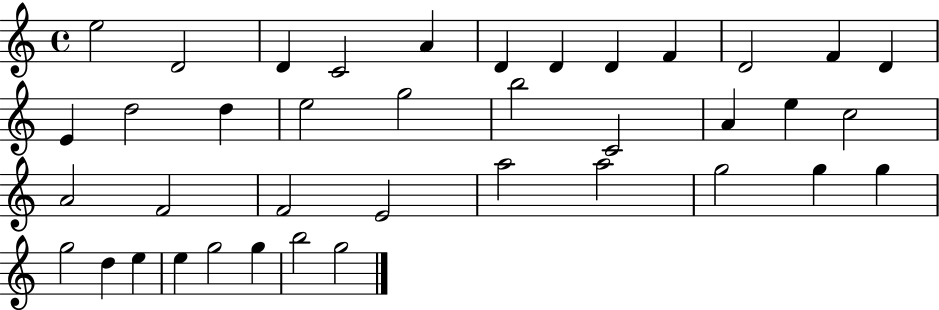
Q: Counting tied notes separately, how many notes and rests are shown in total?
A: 39